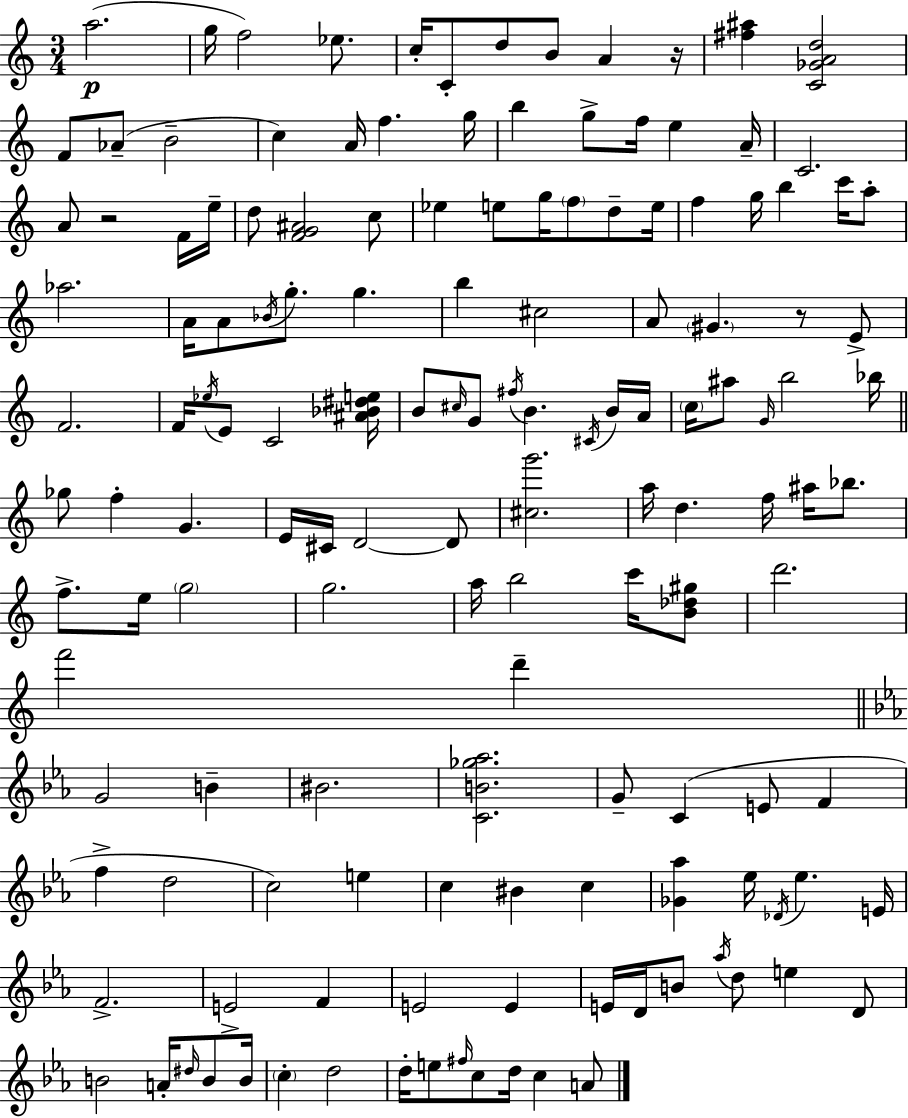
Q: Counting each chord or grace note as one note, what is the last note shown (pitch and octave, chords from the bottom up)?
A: A4